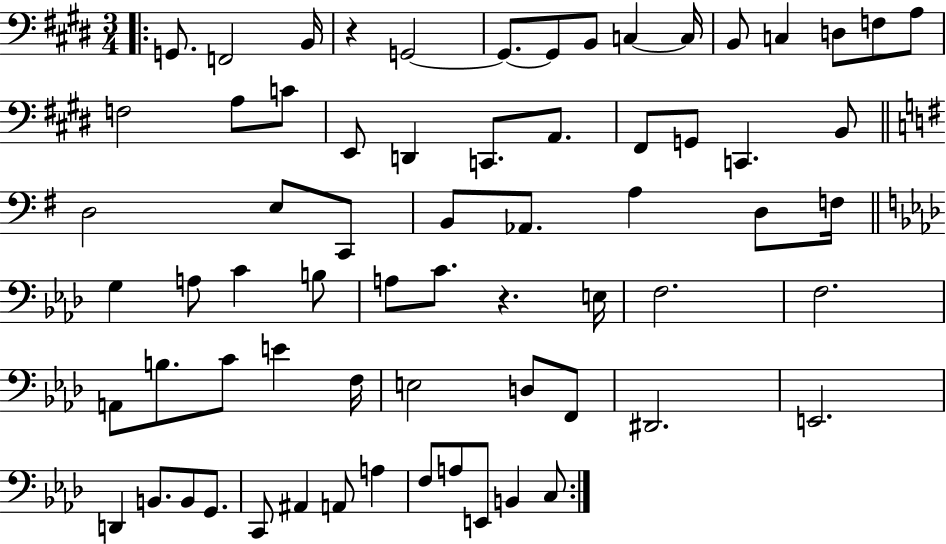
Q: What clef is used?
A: bass